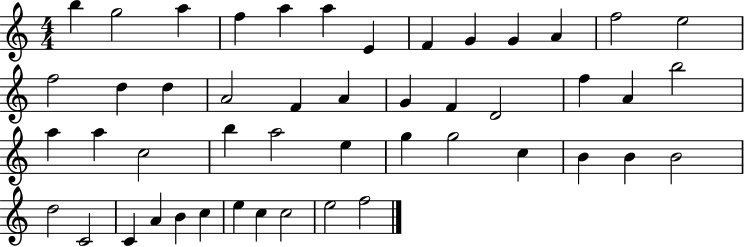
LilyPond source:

{
  \clef treble
  \numericTimeSignature
  \time 4/4
  \key c \major
  b''4 g''2 a''4 | f''4 a''4 a''4 e'4 | f'4 g'4 g'4 a'4 | f''2 e''2 | \break f''2 d''4 d''4 | a'2 f'4 a'4 | g'4 f'4 d'2 | f''4 a'4 b''2 | \break a''4 a''4 c''2 | b''4 a''2 e''4 | g''4 g''2 c''4 | b'4 b'4 b'2 | \break d''2 c'2 | c'4 a'4 b'4 c''4 | e''4 c''4 c''2 | e''2 f''2 | \break \bar "|."
}